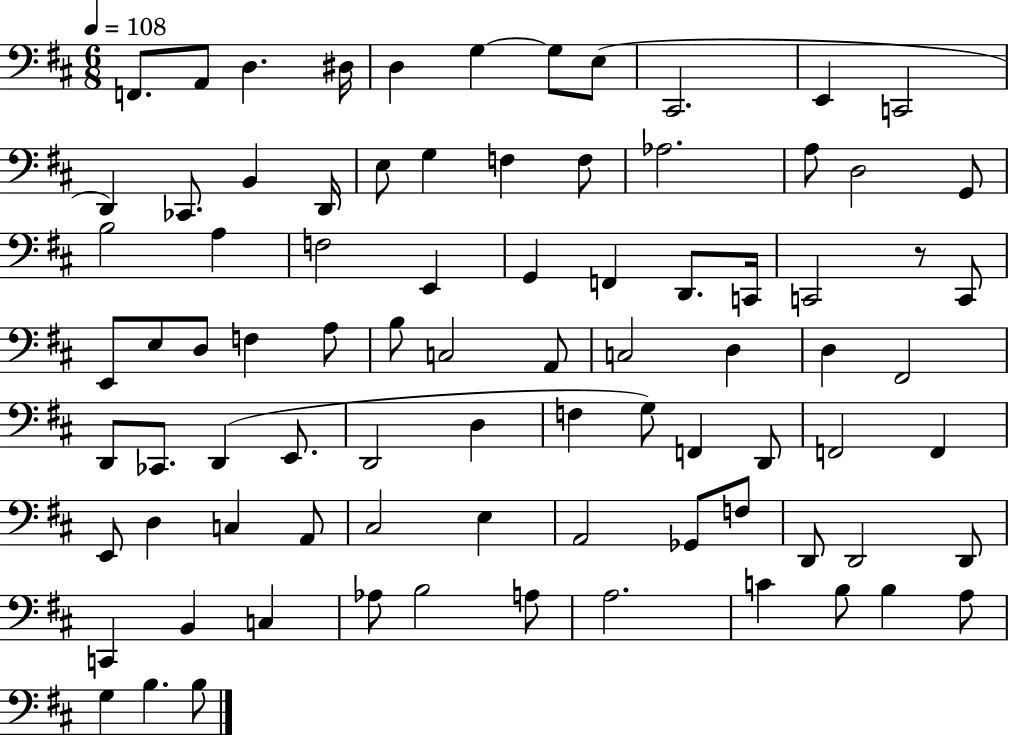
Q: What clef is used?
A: bass